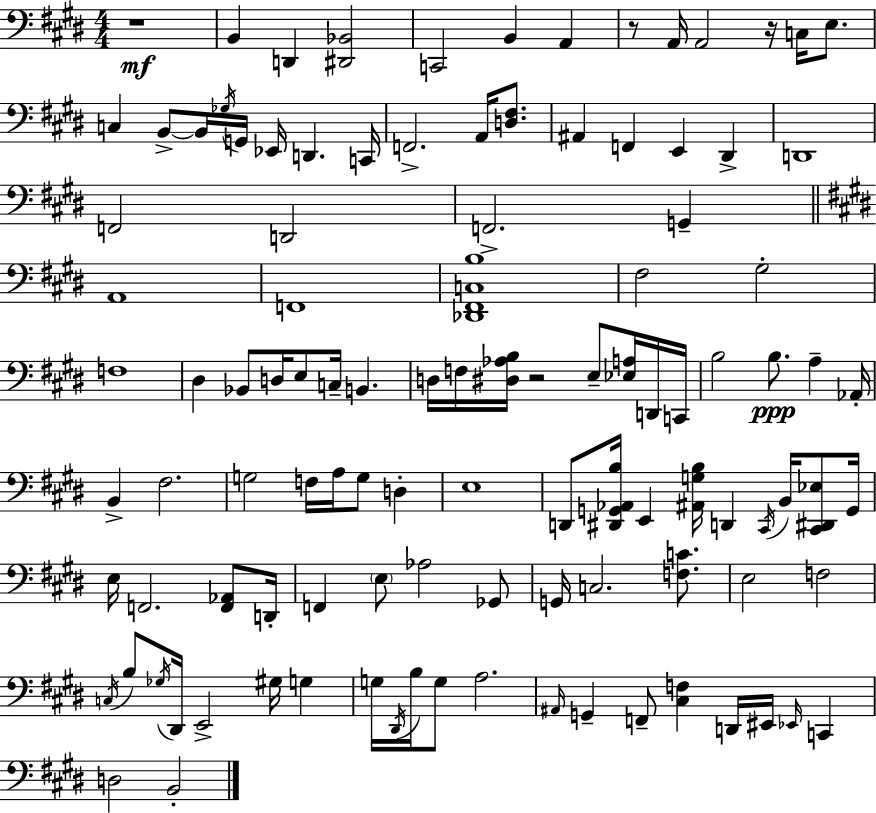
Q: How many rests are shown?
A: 4